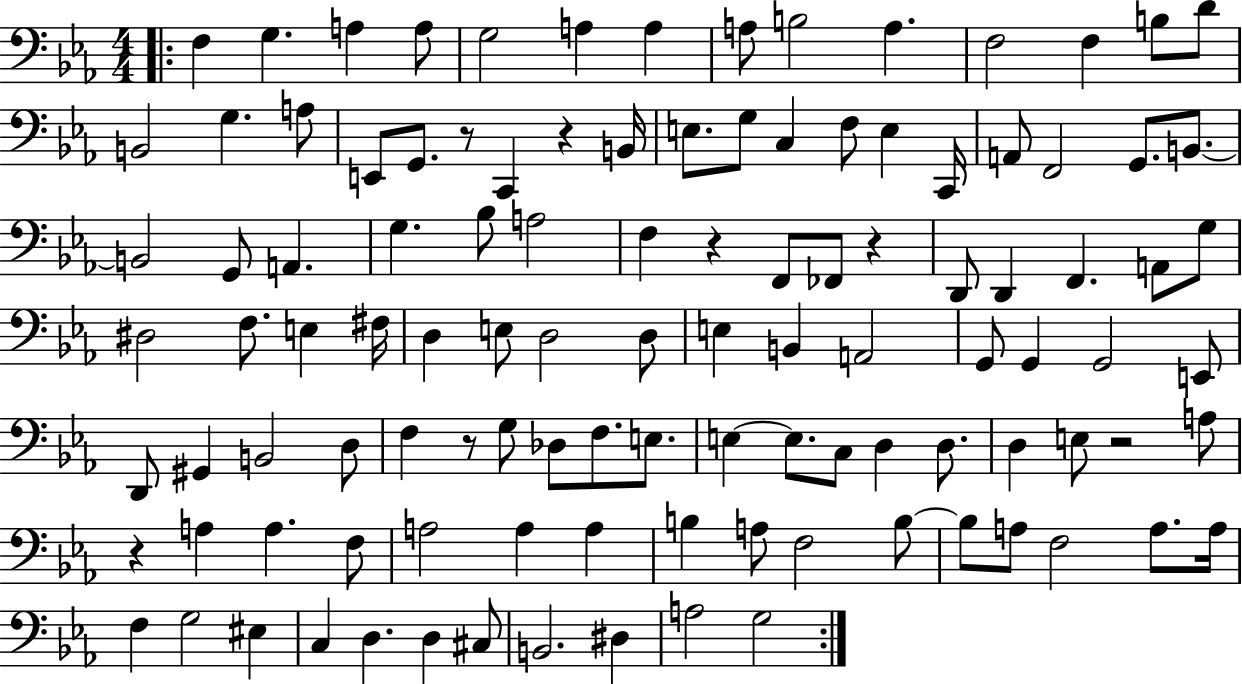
F3/q G3/q. A3/q A3/e G3/h A3/q A3/q A3/e B3/h A3/q. F3/h F3/q B3/e D4/e B2/h G3/q. A3/e E2/e G2/e. R/e C2/q R/q B2/s E3/e. G3/e C3/q F3/e E3/q C2/s A2/e F2/h G2/e. B2/e. B2/h G2/e A2/q. G3/q. Bb3/e A3/h F3/q R/q F2/e Fb2/e R/q D2/e D2/q F2/q. A2/e G3/e D#3/h F3/e. E3/q F#3/s D3/q E3/e D3/h D3/e E3/q B2/q A2/h G2/e G2/q G2/h E2/e D2/e G#2/q B2/h D3/e F3/q R/e G3/e Db3/e F3/e. E3/e. E3/q E3/e. C3/e D3/q D3/e. D3/q E3/e R/h A3/e R/q A3/q A3/q. F3/e A3/h A3/q A3/q B3/q A3/e F3/h B3/e B3/e A3/e F3/h A3/e. A3/s F3/q G3/h E#3/q C3/q D3/q. D3/q C#3/e B2/h. D#3/q A3/h G3/h